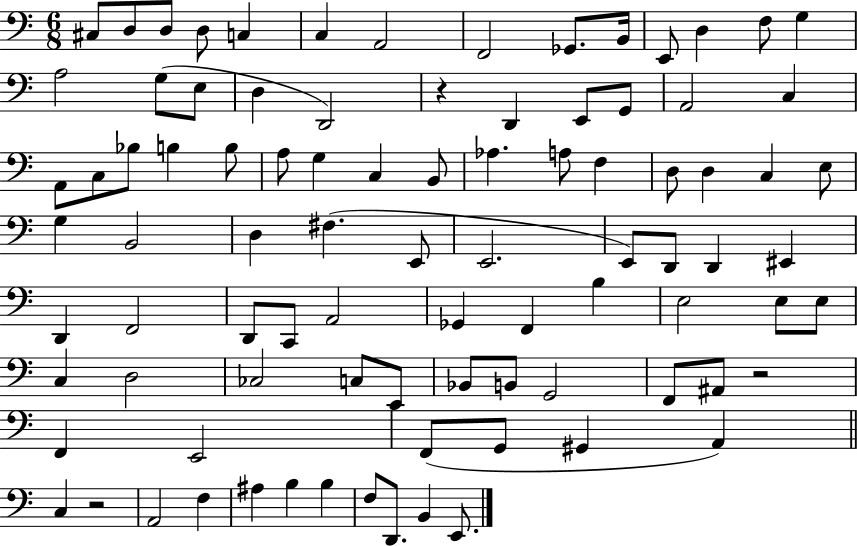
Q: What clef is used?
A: bass